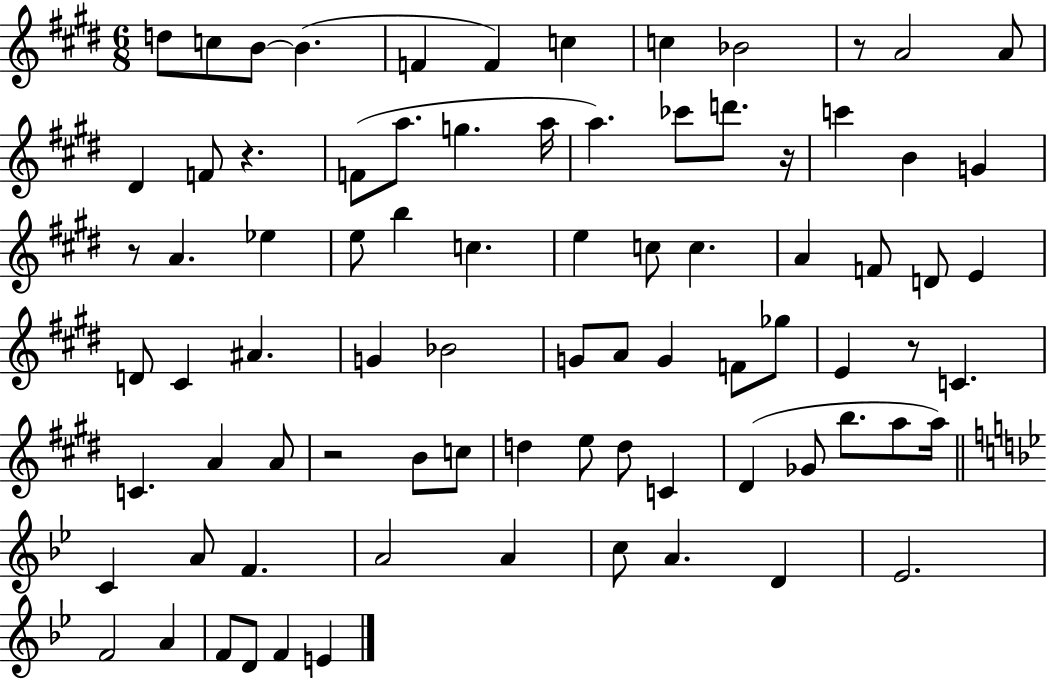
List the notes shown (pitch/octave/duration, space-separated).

D5/e C5/e B4/e B4/q. F4/q F4/q C5/q C5/q Bb4/h R/e A4/h A4/e D#4/q F4/e R/q. F4/e A5/e. G5/q. A5/s A5/q. Cb6/e D6/e. R/s C6/q B4/q G4/q R/e A4/q. Eb5/q E5/e B5/q C5/q. E5/q C5/e C5/q. A4/q F4/e D4/e E4/q D4/e C#4/q A#4/q. G4/q Bb4/h G4/e A4/e G4/q F4/e Gb5/e E4/q R/e C4/q. C4/q. A4/q A4/e R/h B4/e C5/e D5/q E5/e D5/e C4/q D#4/q Gb4/e B5/e. A5/e A5/s C4/q A4/e F4/q. A4/h A4/q C5/e A4/q. D4/q Eb4/h. F4/h A4/q F4/e D4/e F4/q E4/q